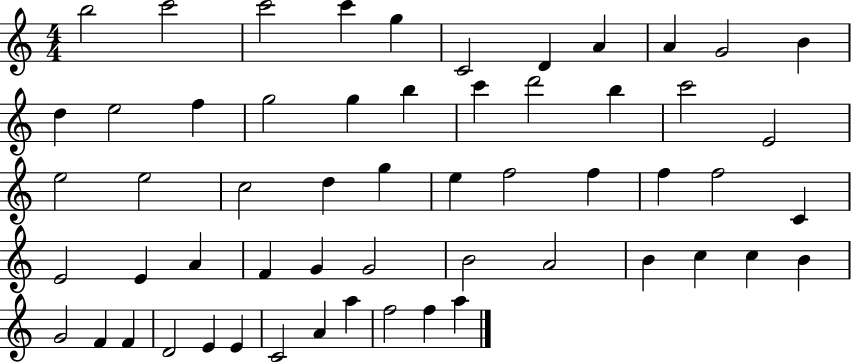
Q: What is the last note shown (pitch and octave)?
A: A5